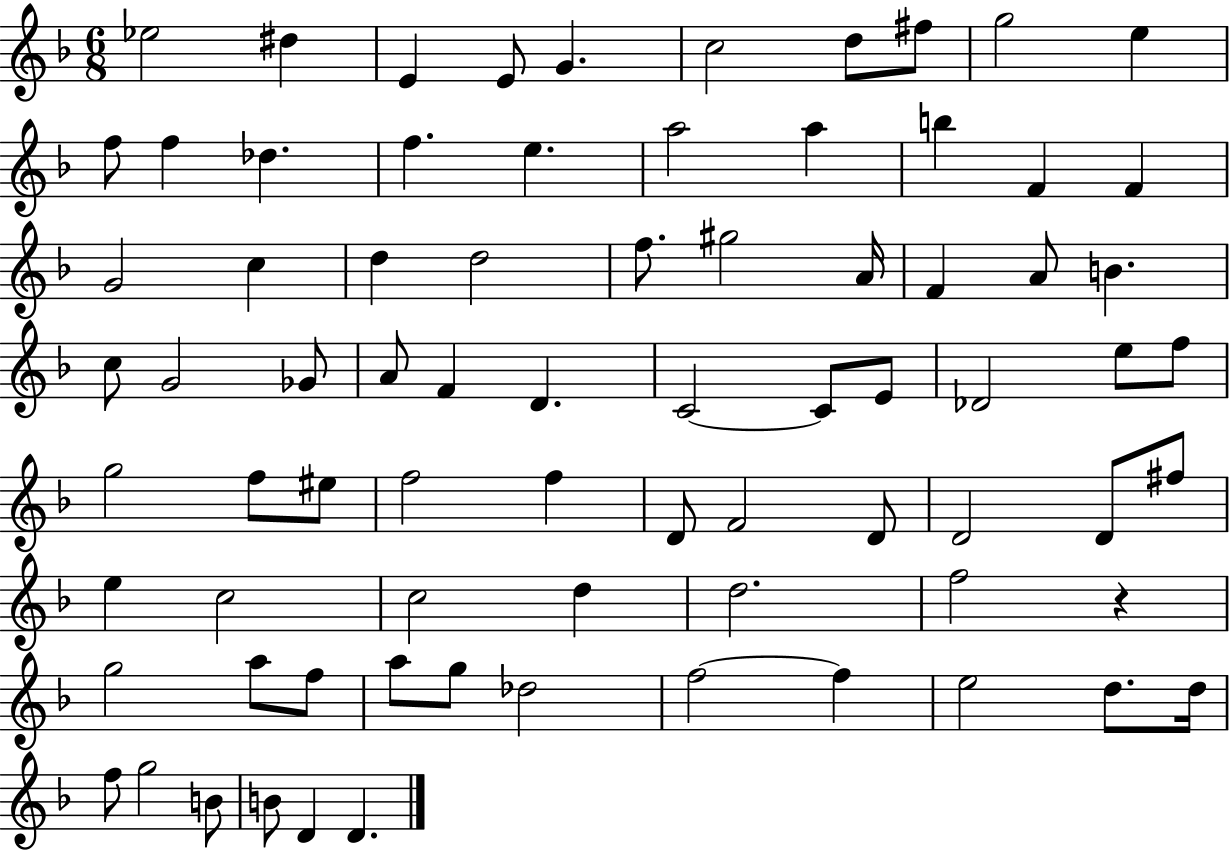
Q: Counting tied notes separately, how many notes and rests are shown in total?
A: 77